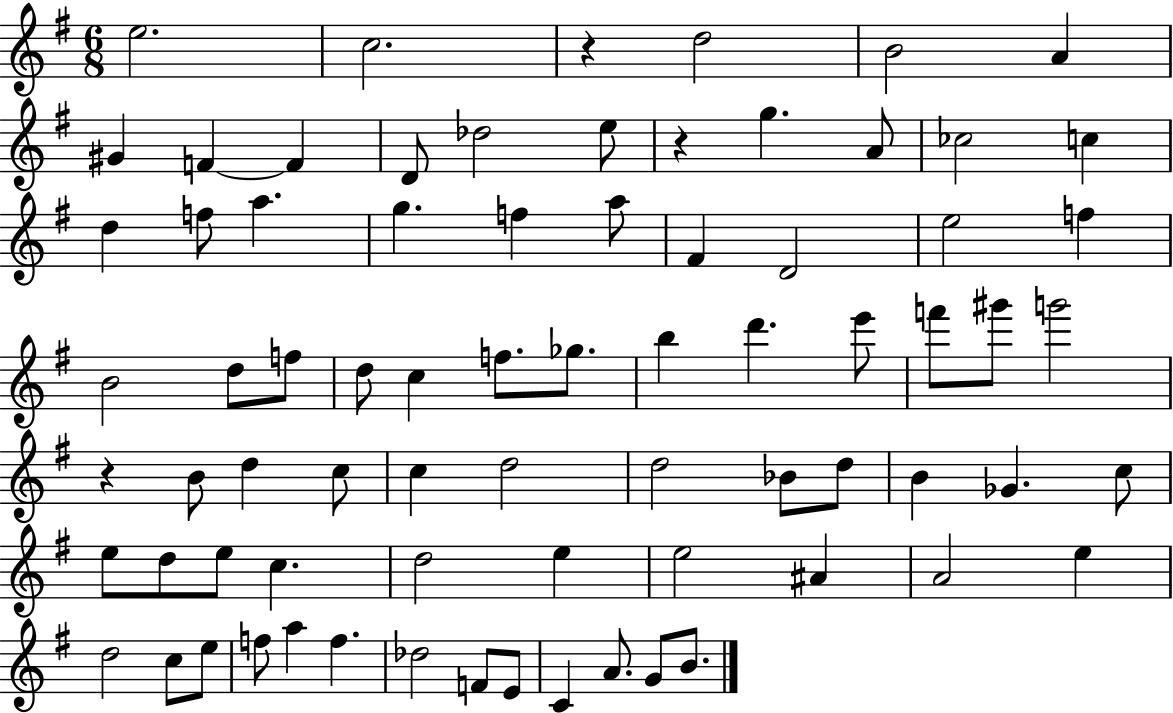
{
  \clef treble
  \numericTimeSignature
  \time 6/8
  \key g \major
  e''2. | c''2. | r4 d''2 | b'2 a'4 | \break gis'4 f'4~ f'4 | d'8 des''2 e''8 | r4 g''4. a'8 | ces''2 c''4 | \break d''4 f''8 a''4. | g''4. f''4 a''8 | fis'4 d'2 | e''2 f''4 | \break b'2 d''8 f''8 | d''8 c''4 f''8. ges''8. | b''4 d'''4. e'''8 | f'''8 gis'''8 g'''2 | \break r4 b'8 d''4 c''8 | c''4 d''2 | d''2 bes'8 d''8 | b'4 ges'4. c''8 | \break e''8 d''8 e''8 c''4. | d''2 e''4 | e''2 ais'4 | a'2 e''4 | \break d''2 c''8 e''8 | f''8 a''4 f''4. | des''2 f'8 e'8 | c'4 a'8. g'8 b'8. | \break \bar "|."
}